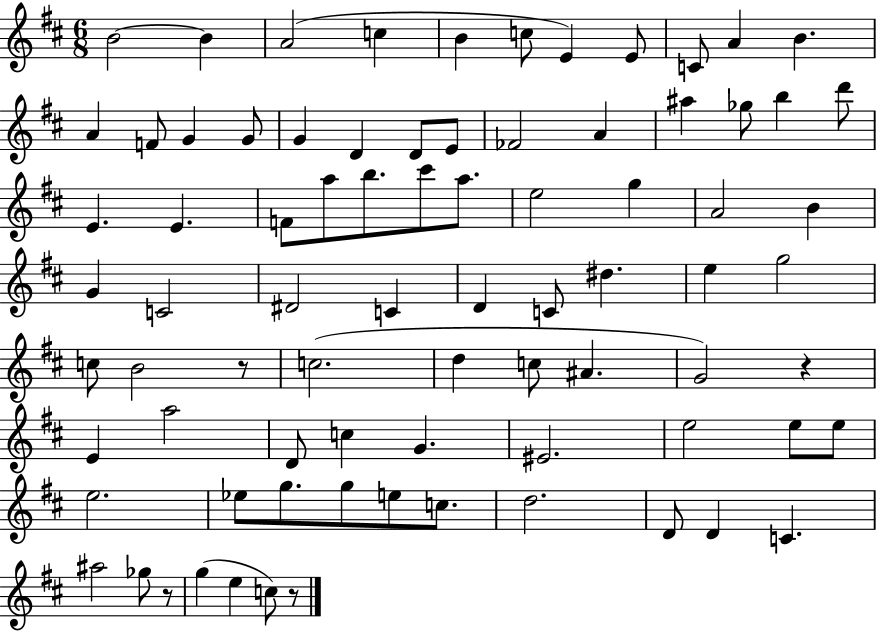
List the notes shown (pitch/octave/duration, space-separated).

B4/h B4/q A4/h C5/q B4/q C5/e E4/q E4/e C4/e A4/q B4/q. A4/q F4/e G4/q G4/e G4/q D4/q D4/e E4/e Fb4/h A4/q A#5/q Gb5/e B5/q D6/e E4/q. E4/q. F4/e A5/e B5/e. C#6/e A5/e. E5/h G5/q A4/h B4/q G4/q C4/h D#4/h C4/q D4/q C4/e D#5/q. E5/q G5/h C5/e B4/h R/e C5/h. D5/q C5/e A#4/q. G4/h R/q E4/q A5/h D4/e C5/q G4/q. E#4/h. E5/h E5/e E5/e E5/h. Eb5/e G5/e. G5/e E5/e C5/e. D5/h. D4/e D4/q C4/q. A#5/h Gb5/e R/e G5/q E5/q C5/e R/e